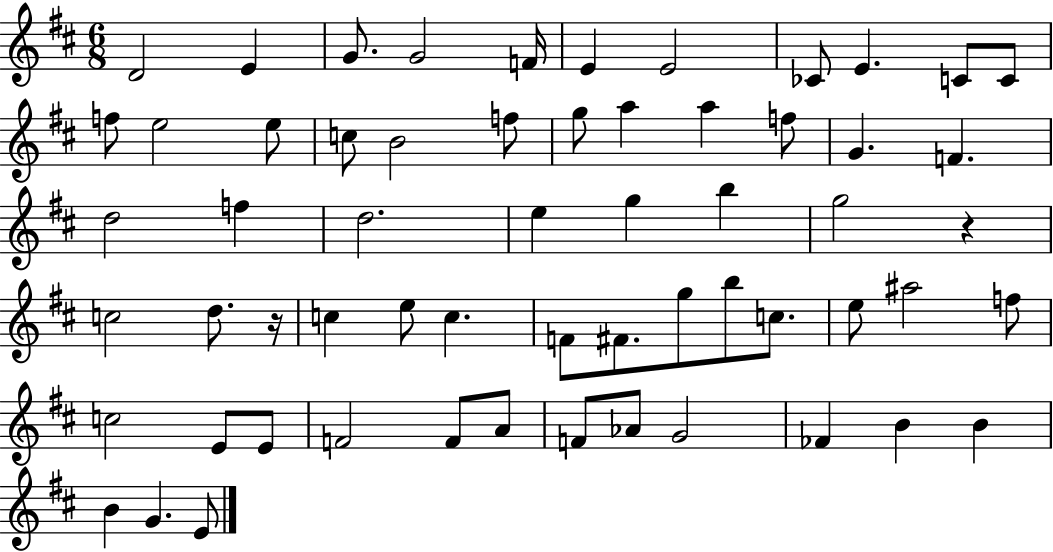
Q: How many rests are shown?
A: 2